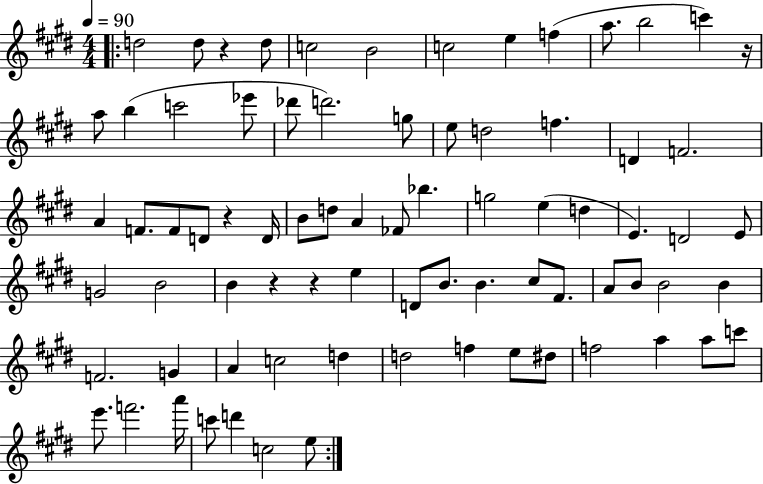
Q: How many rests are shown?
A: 5